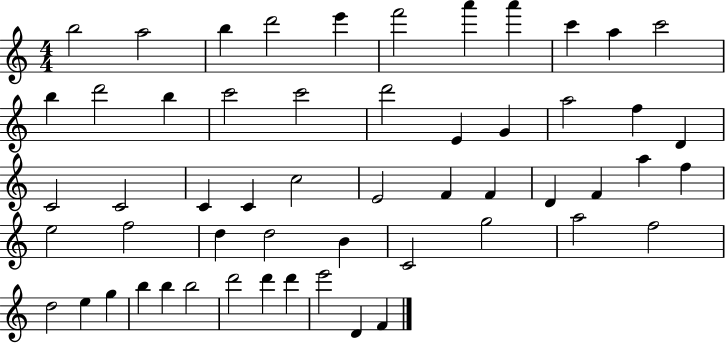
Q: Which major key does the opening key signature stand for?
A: C major